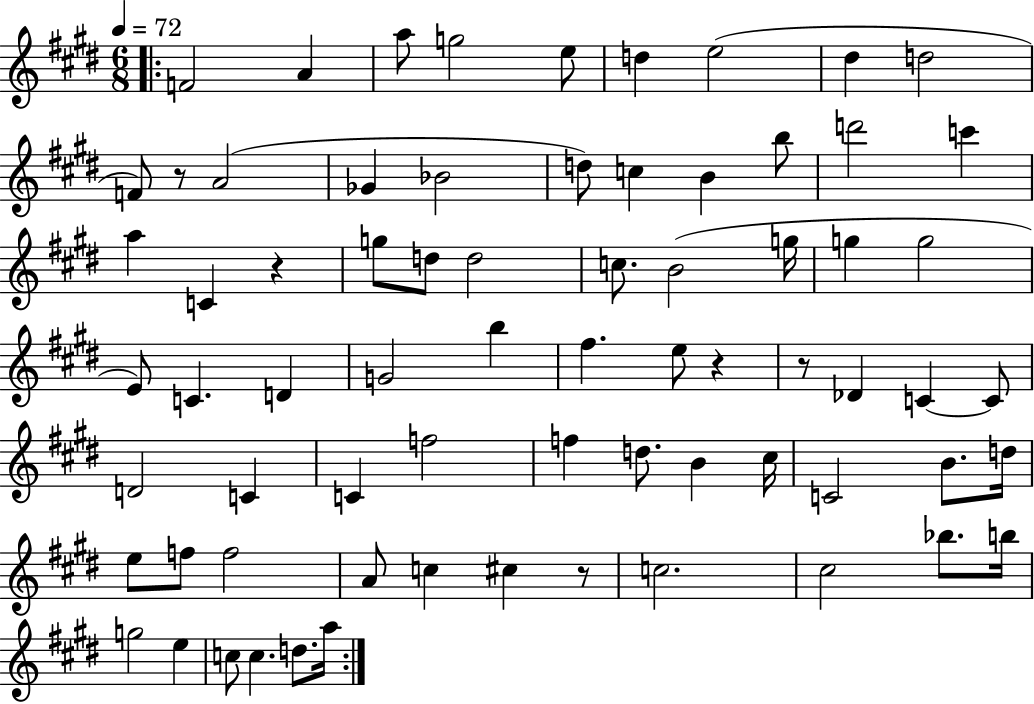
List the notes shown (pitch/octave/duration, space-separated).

F4/h A4/q A5/e G5/h E5/e D5/q E5/h D#5/q D5/h F4/e R/e A4/h Gb4/q Bb4/h D5/e C5/q B4/q B5/e D6/h C6/q A5/q C4/q R/q G5/e D5/e D5/h C5/e. B4/h G5/s G5/q G5/h E4/e C4/q. D4/q G4/h B5/q F#5/q. E5/e R/q R/e Db4/q C4/q C4/e D4/h C4/q C4/q F5/h F5/q D5/e. B4/q C#5/s C4/h B4/e. D5/s E5/e F5/e F5/h A4/e C5/q C#5/q R/e C5/h. C#5/h Bb5/e. B5/s G5/h E5/q C5/e C5/q. D5/e. A5/s